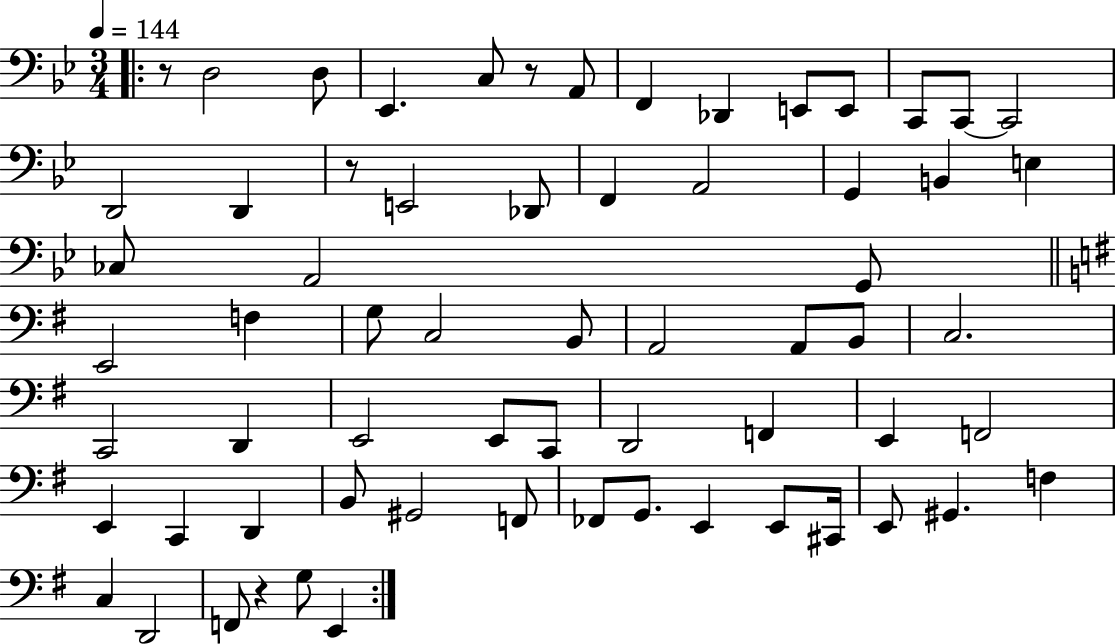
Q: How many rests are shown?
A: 4